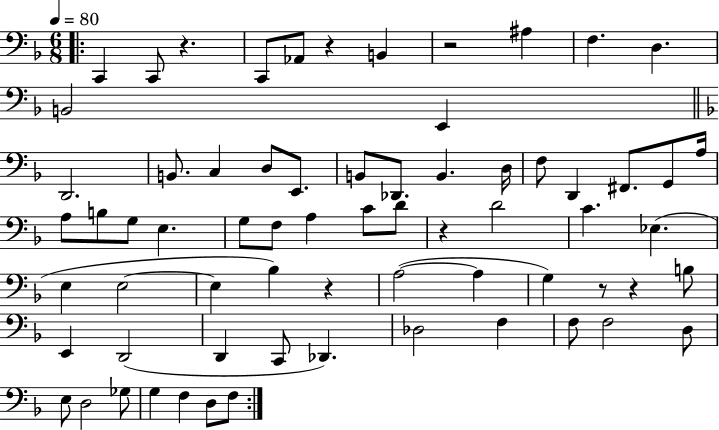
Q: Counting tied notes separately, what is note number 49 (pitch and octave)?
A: Db2